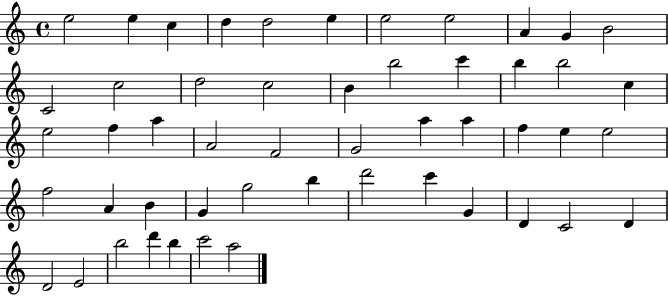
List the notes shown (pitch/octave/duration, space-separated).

E5/h E5/q C5/q D5/q D5/h E5/q E5/h E5/h A4/q G4/q B4/h C4/h C5/h D5/h C5/h B4/q B5/h C6/q B5/q B5/h C5/q E5/h F5/q A5/q A4/h F4/h G4/h A5/q A5/q F5/q E5/q E5/h F5/h A4/q B4/q G4/q G5/h B5/q D6/h C6/q G4/q D4/q C4/h D4/q D4/h E4/h B5/h D6/q B5/q C6/h A5/h